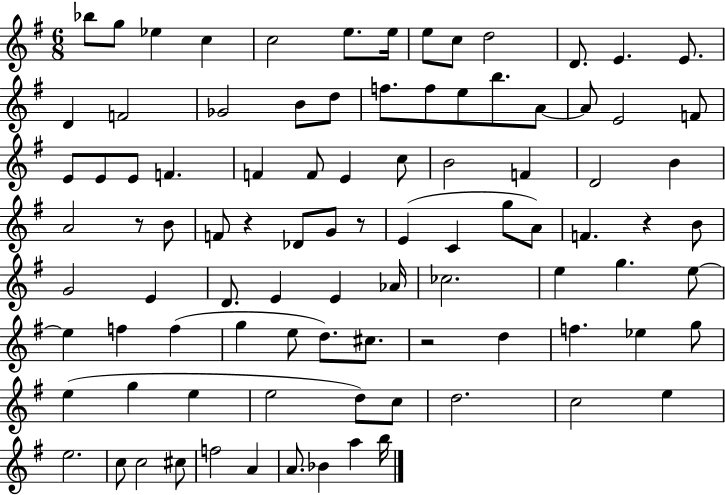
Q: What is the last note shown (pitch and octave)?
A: B5